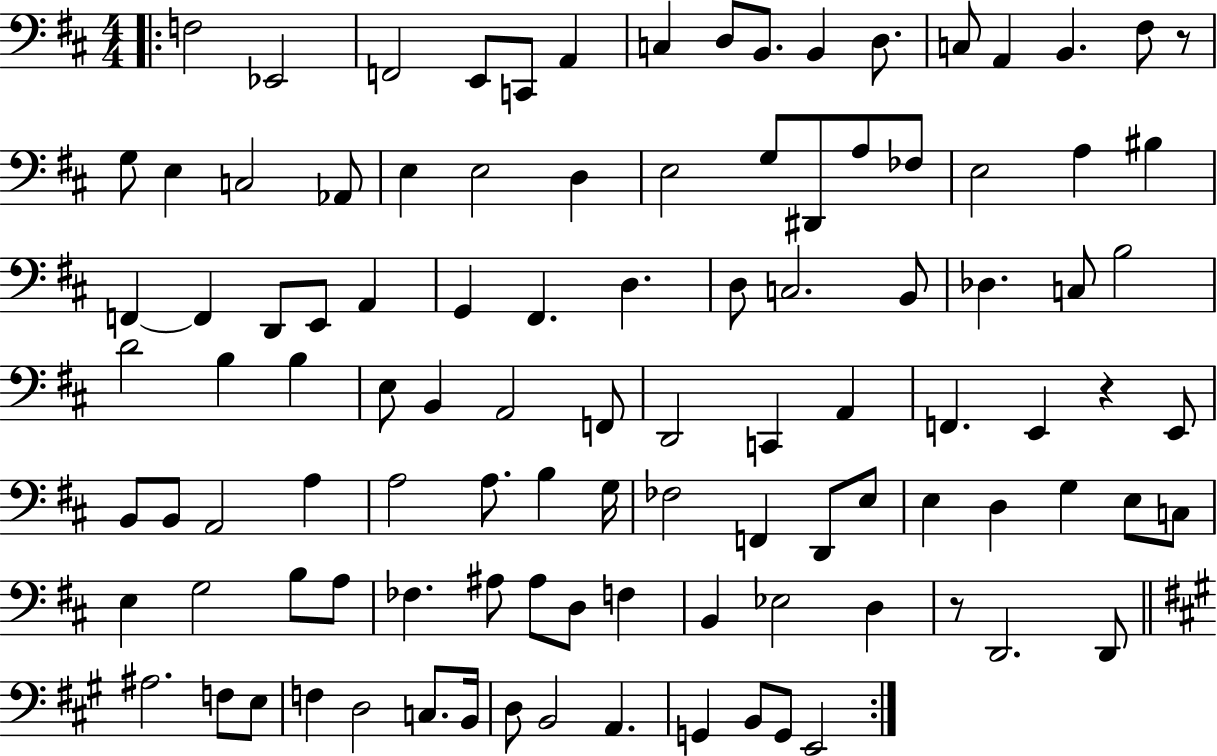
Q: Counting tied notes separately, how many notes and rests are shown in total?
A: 105